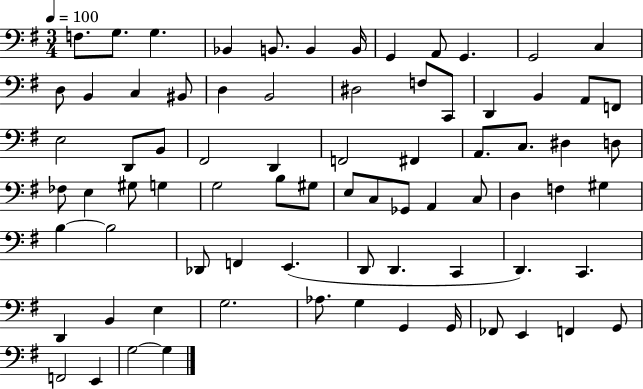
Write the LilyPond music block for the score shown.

{
  \clef bass
  \numericTimeSignature
  \time 3/4
  \key g \major
  \tempo 4 = 100
  f8. g8. g4. | bes,4 b,8. b,4 b,16 | g,4 a,8 g,4. | g,2 c4 | \break d8 b,4 c4 bis,8 | d4 b,2 | dis2 f8 c,8 | d,4 b,4 a,8 f,8 | \break e2 d,8 b,8 | fis,2 d,4 | f,2 fis,4 | a,8. c8. dis4 d8 | \break fes8 e4 gis8 g4 | g2 b8 gis8 | e8 c8 ges,8 a,4 c8 | d4 f4 gis4 | \break b4~ b2 | des,8 f,4 e,4.( | d,8 d,4. c,4 | d,4.) c,4. | \break d,4 b,4 e4 | g2. | aes8. g4 g,4 g,16 | fes,8 e,4 f,4 g,8 | \break f,2 e,4 | g2~ g4 | \bar "|."
}